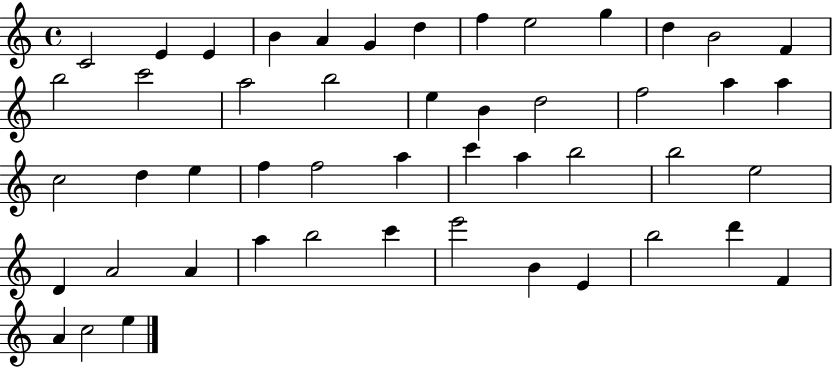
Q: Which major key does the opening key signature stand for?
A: C major